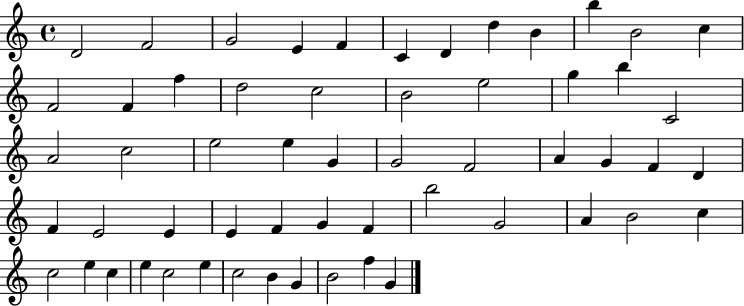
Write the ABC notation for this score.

X:1
T:
M:C
L:1/8
K:C
D4 F4 | G4 E2 F2 | C2 D2 d2 B2 | b2 B4 c2 |
F4 F2 f2 | d4 c4 | B4 e4 | g2 b2 C4 |
A4 c4 | e4 e2 G2 | G4 F4 | A2 G2 F2 D2 |
F2 E4 E2 | E2 F2 G2 F2 | b4 G4 | A2 B4 c2 |
c4 e2 c2 | e2 c4 e2 | c4 B2 G2 | B4 f2 G2 |]